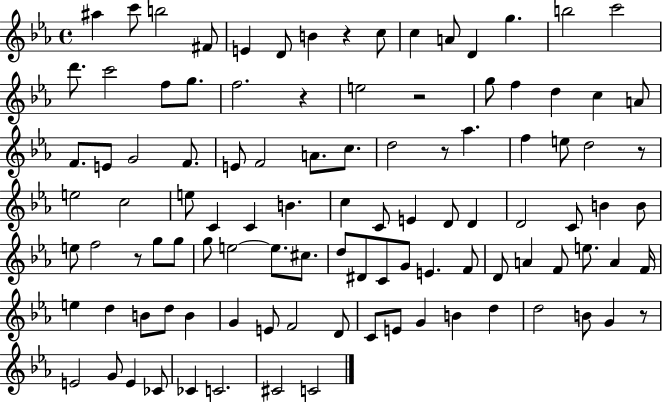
{
  \clef treble
  \time 4/4
  \defaultTimeSignature
  \key ees \major
  ais''4 c'''8 b''2 fis'8 | e'4 d'8 b'4 r4 c''8 | c''4 a'8 d'4 g''4. | b''2 c'''2 | \break d'''8. c'''2 f''8 g''8. | f''2. r4 | e''2 r2 | g''8 f''4 d''4 c''4 a'8 | \break f'8. e'8 g'2 f'8. | e'8 f'2 a'8. c''8. | d''2 r8 aes''4. | f''4 e''8 d''2 r8 | \break e''2 c''2 | e''8 c'4 c'4 b'4. | c''4 c'8 e'4 d'8 d'4 | d'2 c'8 b'4 b'8 | \break e''8 f''2 r8 g''8 g''8 | g''8 e''2~ e''8. cis''8. | d''8 dis'8 c'8 g'8 e'4. f'8 | d'8 a'4 f'8 e''8. a'4 f'16 | \break e''4 d''4 b'8 d''8 b'4 | g'4 e'8 f'2 d'8 | c'8 e'8 g'4 b'4 d''4 | d''2 b'8 g'4 r8 | \break e'2 g'8 e'4 ces'8 | ces'4 c'2. | cis'2 c'2 | \bar "|."
}